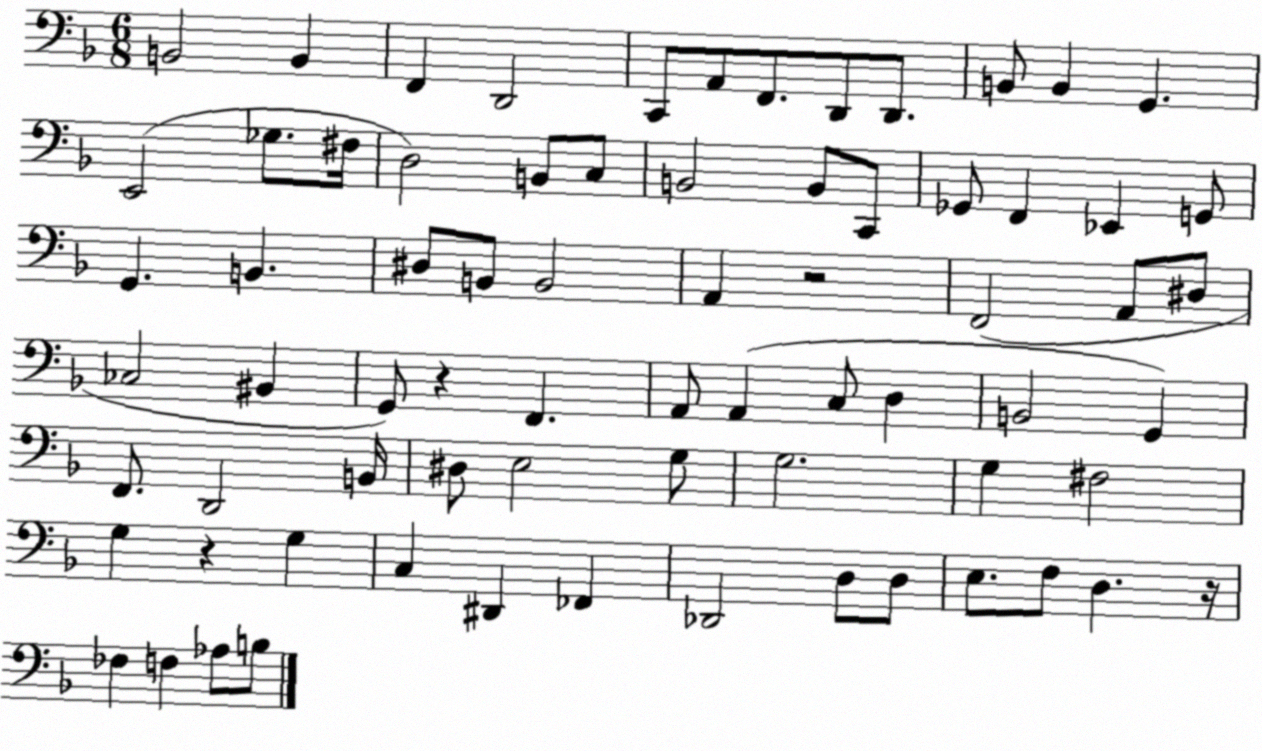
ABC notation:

X:1
T:
M:6/8
L:1/8
K:F clef=bass
=B,,4 =B,,2 | F,,2 D,,4 | C,, A,, F,,3/2 D,, D,,3/2 | =B,, =B,,2 G,,3 |
(E,,4 _G,3/2 ^F,/2 | D,4) =B,, C, | =B,,4 =B,, C,, | _G,, F,,2 _E,,2 =G,, |
G,,3 =B,,3 | ^D, =B,, =B,,4 | A,,2 z4 | (F,,4 A,, ^D, |
_C,4 ^B,,2 | G,,) z2 F,,3 | A,, (A,,2 C, D,2 | =B,,4 G,,2) |
F,,3/2 D,,4 =B,,/2 | ^D, E,4 G, | G,6 | G,2 ^F,4 |
G,2 z2 G,2 | C,2 ^D,,2 _F,,2 | _D,,4 =D, =D, | E,3/2 F, D,3 z/2 |
_F,2 =F,2 _A, =B, |]